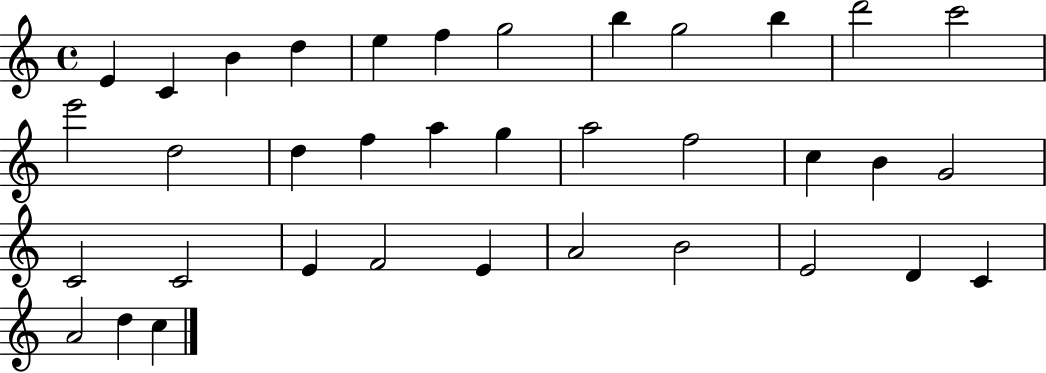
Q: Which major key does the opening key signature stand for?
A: C major